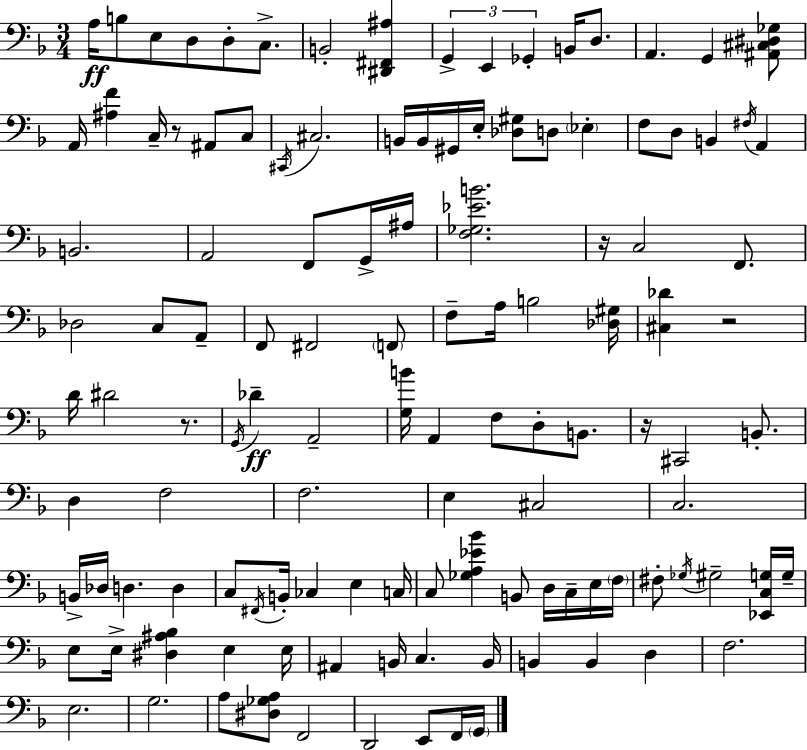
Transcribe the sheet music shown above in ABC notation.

X:1
T:
M:3/4
L:1/8
K:Dm clef=bass
!ff!A,/2 =B, E, D, .D, !accent!C,3/2 | .=B,,4 [^D,,^F,,^A,]2 | (3!accent!G,,2 E,,2 ._G,,2 =B,,/2 D,3/2 | A,,3 G,,2 [^A,,^C,^D,_G,] |
A,,/2 [^A,F]2 !tenuto!C,/2 z ^A,, C, | {/^C,,/2} ^C,6 | =B,,/2 =B,,/2 ^G,,/2 .E,/2 [_D,^G,] =D, ._E,2 | F, D, =B,,2 {/^F,/2} A,,2 |
=B,,6 | A,,4 F,, !accent!G,,/2 ^A,/2 | [F,_G,_E=B]6 | z/2 C,4 F,,3/2 |
_D,4 C, !tenuto!A,, | F,, ^F,,4 =F,, | !tenuto!F, A,/2 =B,4 [_D,^G,]/2 | [^C,_D]2 z4 |
D/2 ^D4 z3/2 | {/G,,/2} !ff!!tenuto!_D2 !tenuto!A,,4 | [G,=B]/2 A,,2 F, .D, =B,,3/2 | z/2 ^C,,4 .=B,,3/2 |
D,2 F,4 | F,6 | E,2 ^C,4 | C,6 |
!accent!=B,,/2 _D,/2 =D,3 =D,2 | C, {/^F,,/2} .=B,,/2 _C,2 E,2 =C,/2 | C, [_G,A,_EB]2 =B,, D,/2 !tenuto!C,/2 =E,/2 F,/2 | .^F, {/_G,/2} !tenuto!^G,4 [_E,,C,=G,]/2 !tenuto!=G,/2 |
E, !accent!E,/2 [^D,^A,B,]2 E,2 E,/2 | ^A,,2 =B,,/2 C,3 =B,,/2 | =B,,2 =B,,2 D,2 | F,6 |
E,6 | G,6 | A, [^D,_G,A,] F,,4 | D,,4 E,, F,,/2 G,,/2 |]